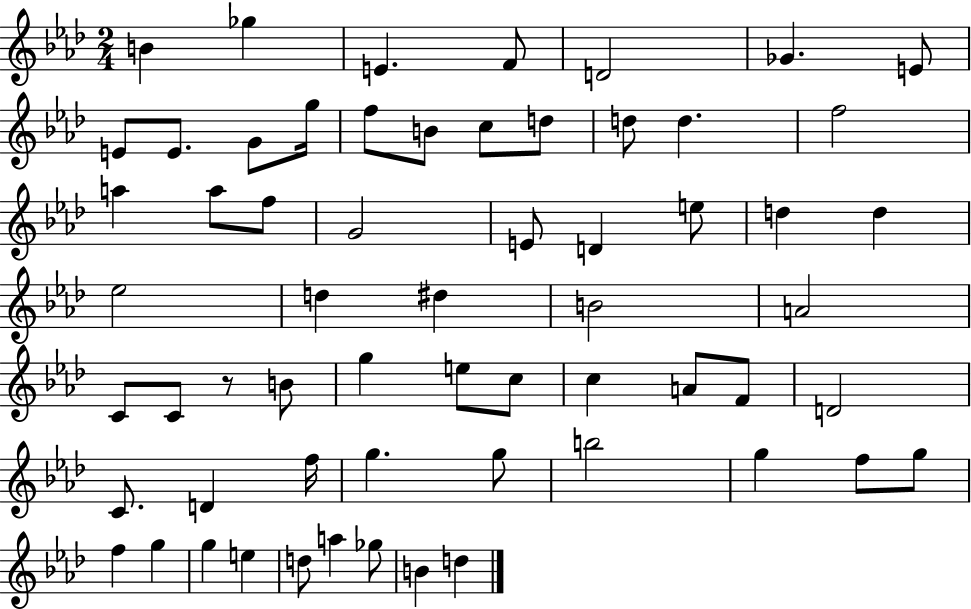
{
  \clef treble
  \numericTimeSignature
  \time 2/4
  \key aes \major
  b'4 ges''4 | e'4. f'8 | d'2 | ges'4. e'8 | \break e'8 e'8. g'8 g''16 | f''8 b'8 c''8 d''8 | d''8 d''4. | f''2 | \break a''4 a''8 f''8 | g'2 | e'8 d'4 e''8 | d''4 d''4 | \break ees''2 | d''4 dis''4 | b'2 | a'2 | \break c'8 c'8 r8 b'8 | g''4 e''8 c''8 | c''4 a'8 f'8 | d'2 | \break c'8. d'4 f''16 | g''4. g''8 | b''2 | g''4 f''8 g''8 | \break f''4 g''4 | g''4 e''4 | d''8 a''4 ges''8 | b'4 d''4 | \break \bar "|."
}